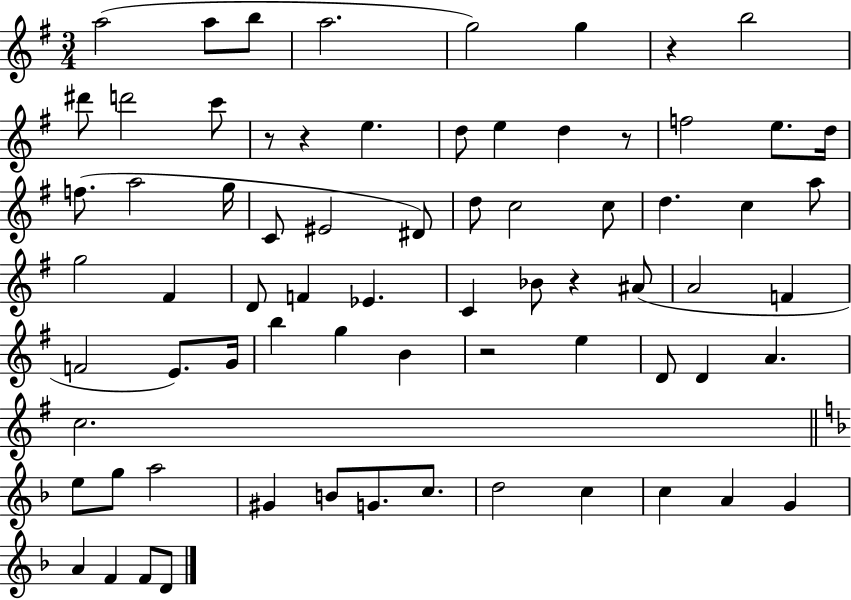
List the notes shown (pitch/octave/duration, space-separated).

A5/h A5/e B5/e A5/h. G5/h G5/q R/q B5/h D#6/e D6/h C6/e R/e R/q E5/q. D5/e E5/q D5/q R/e F5/h E5/e. D5/s F5/e. A5/h G5/s C4/e E#4/h D#4/e D5/e C5/h C5/e D5/q. C5/q A5/e G5/h F#4/q D4/e F4/q Eb4/q. C4/q Bb4/e R/q A#4/e A4/h F4/q F4/h E4/e. G4/s B5/q G5/q B4/q R/h E5/q D4/e D4/q A4/q. C5/h. E5/e G5/e A5/h G#4/q B4/e G4/e. C5/e. D5/h C5/q C5/q A4/q G4/q A4/q F4/q F4/e D4/e